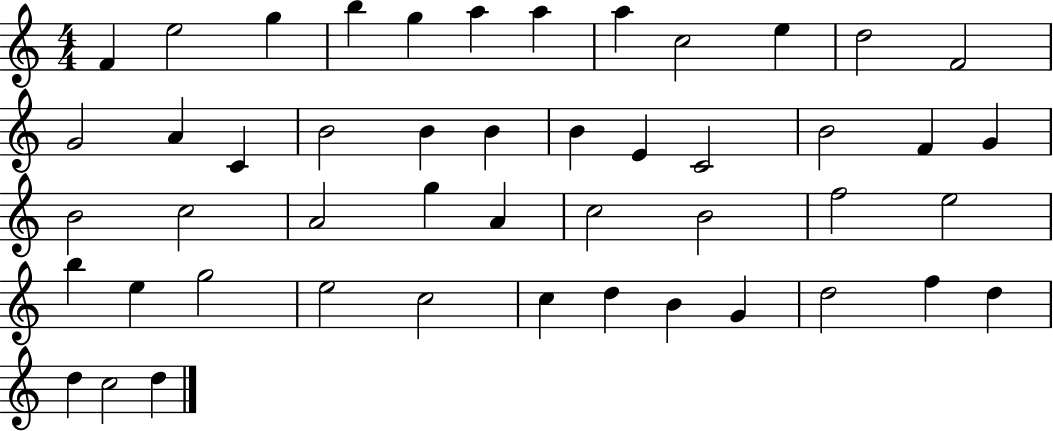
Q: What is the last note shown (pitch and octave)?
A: D5